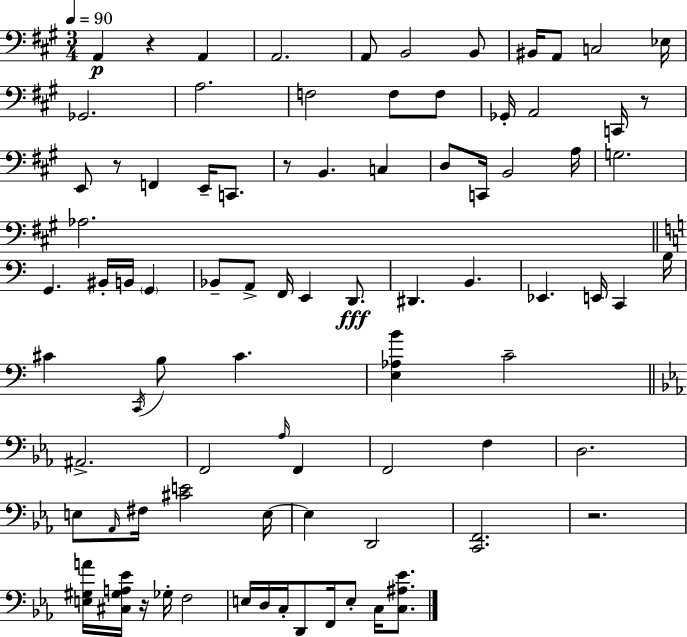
A2/q R/q A2/q A2/h. A2/e B2/h B2/e B#2/s A2/e C3/h Eb3/s Gb2/h. A3/h. F3/h F3/e F3/e Gb2/s A2/h C2/s R/e E2/e R/e F2/q E2/s C2/e. R/e B2/q. C3/q D3/e C2/s B2/h A3/s G3/h. Ab3/h. G2/q. B#2/s B2/s G2/q Bb2/e A2/e F2/s E2/q D2/e. D#2/q. B2/q. Eb2/q. E2/s C2/q B3/s C#4/q {C2/s} B3/e C#4/q. [E3,Ab3,B4]/q C4/h A#2/h. F2/h {Ab3/s} F2/q F2/h F3/q D3/h. E3/e {Ab2/s} F#3/s [C#4,E4]/h E3/s E3/q D2/h [C2,F2]/h. R/h. [E3,G#3,A4]/s [C#3,G#3,A3,Eb4]/s R/s Gb3/s F3/h E3/s D3/s C3/s D2/e F2/s E3/e C3/s [C3,A#3,Eb4]/e.